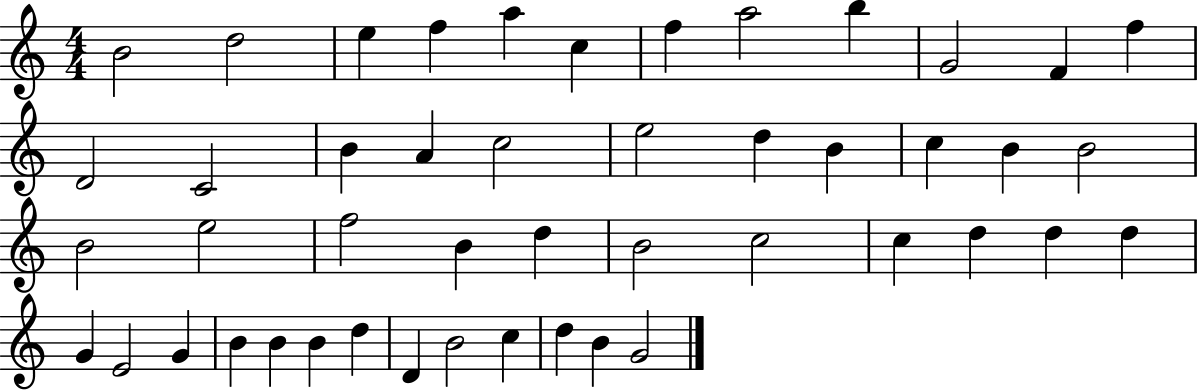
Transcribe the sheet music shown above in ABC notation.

X:1
T:
M:4/4
L:1/8
K:C
B4 d4 | e2 f2 a2 c2 | f2 a4 b2 | G4 F2 f2 |
D4 C4 | B2 A2 c4 | e4 d2 B2 | c2 B2 B4 |
B4 e4 | f4 B2 d2 | B4 c4 | c2 d2 d2 d2 |
G2 E4 G2 | B2 B2 B2 d2 | D2 B4 c2 | d2 B2 G4 |]